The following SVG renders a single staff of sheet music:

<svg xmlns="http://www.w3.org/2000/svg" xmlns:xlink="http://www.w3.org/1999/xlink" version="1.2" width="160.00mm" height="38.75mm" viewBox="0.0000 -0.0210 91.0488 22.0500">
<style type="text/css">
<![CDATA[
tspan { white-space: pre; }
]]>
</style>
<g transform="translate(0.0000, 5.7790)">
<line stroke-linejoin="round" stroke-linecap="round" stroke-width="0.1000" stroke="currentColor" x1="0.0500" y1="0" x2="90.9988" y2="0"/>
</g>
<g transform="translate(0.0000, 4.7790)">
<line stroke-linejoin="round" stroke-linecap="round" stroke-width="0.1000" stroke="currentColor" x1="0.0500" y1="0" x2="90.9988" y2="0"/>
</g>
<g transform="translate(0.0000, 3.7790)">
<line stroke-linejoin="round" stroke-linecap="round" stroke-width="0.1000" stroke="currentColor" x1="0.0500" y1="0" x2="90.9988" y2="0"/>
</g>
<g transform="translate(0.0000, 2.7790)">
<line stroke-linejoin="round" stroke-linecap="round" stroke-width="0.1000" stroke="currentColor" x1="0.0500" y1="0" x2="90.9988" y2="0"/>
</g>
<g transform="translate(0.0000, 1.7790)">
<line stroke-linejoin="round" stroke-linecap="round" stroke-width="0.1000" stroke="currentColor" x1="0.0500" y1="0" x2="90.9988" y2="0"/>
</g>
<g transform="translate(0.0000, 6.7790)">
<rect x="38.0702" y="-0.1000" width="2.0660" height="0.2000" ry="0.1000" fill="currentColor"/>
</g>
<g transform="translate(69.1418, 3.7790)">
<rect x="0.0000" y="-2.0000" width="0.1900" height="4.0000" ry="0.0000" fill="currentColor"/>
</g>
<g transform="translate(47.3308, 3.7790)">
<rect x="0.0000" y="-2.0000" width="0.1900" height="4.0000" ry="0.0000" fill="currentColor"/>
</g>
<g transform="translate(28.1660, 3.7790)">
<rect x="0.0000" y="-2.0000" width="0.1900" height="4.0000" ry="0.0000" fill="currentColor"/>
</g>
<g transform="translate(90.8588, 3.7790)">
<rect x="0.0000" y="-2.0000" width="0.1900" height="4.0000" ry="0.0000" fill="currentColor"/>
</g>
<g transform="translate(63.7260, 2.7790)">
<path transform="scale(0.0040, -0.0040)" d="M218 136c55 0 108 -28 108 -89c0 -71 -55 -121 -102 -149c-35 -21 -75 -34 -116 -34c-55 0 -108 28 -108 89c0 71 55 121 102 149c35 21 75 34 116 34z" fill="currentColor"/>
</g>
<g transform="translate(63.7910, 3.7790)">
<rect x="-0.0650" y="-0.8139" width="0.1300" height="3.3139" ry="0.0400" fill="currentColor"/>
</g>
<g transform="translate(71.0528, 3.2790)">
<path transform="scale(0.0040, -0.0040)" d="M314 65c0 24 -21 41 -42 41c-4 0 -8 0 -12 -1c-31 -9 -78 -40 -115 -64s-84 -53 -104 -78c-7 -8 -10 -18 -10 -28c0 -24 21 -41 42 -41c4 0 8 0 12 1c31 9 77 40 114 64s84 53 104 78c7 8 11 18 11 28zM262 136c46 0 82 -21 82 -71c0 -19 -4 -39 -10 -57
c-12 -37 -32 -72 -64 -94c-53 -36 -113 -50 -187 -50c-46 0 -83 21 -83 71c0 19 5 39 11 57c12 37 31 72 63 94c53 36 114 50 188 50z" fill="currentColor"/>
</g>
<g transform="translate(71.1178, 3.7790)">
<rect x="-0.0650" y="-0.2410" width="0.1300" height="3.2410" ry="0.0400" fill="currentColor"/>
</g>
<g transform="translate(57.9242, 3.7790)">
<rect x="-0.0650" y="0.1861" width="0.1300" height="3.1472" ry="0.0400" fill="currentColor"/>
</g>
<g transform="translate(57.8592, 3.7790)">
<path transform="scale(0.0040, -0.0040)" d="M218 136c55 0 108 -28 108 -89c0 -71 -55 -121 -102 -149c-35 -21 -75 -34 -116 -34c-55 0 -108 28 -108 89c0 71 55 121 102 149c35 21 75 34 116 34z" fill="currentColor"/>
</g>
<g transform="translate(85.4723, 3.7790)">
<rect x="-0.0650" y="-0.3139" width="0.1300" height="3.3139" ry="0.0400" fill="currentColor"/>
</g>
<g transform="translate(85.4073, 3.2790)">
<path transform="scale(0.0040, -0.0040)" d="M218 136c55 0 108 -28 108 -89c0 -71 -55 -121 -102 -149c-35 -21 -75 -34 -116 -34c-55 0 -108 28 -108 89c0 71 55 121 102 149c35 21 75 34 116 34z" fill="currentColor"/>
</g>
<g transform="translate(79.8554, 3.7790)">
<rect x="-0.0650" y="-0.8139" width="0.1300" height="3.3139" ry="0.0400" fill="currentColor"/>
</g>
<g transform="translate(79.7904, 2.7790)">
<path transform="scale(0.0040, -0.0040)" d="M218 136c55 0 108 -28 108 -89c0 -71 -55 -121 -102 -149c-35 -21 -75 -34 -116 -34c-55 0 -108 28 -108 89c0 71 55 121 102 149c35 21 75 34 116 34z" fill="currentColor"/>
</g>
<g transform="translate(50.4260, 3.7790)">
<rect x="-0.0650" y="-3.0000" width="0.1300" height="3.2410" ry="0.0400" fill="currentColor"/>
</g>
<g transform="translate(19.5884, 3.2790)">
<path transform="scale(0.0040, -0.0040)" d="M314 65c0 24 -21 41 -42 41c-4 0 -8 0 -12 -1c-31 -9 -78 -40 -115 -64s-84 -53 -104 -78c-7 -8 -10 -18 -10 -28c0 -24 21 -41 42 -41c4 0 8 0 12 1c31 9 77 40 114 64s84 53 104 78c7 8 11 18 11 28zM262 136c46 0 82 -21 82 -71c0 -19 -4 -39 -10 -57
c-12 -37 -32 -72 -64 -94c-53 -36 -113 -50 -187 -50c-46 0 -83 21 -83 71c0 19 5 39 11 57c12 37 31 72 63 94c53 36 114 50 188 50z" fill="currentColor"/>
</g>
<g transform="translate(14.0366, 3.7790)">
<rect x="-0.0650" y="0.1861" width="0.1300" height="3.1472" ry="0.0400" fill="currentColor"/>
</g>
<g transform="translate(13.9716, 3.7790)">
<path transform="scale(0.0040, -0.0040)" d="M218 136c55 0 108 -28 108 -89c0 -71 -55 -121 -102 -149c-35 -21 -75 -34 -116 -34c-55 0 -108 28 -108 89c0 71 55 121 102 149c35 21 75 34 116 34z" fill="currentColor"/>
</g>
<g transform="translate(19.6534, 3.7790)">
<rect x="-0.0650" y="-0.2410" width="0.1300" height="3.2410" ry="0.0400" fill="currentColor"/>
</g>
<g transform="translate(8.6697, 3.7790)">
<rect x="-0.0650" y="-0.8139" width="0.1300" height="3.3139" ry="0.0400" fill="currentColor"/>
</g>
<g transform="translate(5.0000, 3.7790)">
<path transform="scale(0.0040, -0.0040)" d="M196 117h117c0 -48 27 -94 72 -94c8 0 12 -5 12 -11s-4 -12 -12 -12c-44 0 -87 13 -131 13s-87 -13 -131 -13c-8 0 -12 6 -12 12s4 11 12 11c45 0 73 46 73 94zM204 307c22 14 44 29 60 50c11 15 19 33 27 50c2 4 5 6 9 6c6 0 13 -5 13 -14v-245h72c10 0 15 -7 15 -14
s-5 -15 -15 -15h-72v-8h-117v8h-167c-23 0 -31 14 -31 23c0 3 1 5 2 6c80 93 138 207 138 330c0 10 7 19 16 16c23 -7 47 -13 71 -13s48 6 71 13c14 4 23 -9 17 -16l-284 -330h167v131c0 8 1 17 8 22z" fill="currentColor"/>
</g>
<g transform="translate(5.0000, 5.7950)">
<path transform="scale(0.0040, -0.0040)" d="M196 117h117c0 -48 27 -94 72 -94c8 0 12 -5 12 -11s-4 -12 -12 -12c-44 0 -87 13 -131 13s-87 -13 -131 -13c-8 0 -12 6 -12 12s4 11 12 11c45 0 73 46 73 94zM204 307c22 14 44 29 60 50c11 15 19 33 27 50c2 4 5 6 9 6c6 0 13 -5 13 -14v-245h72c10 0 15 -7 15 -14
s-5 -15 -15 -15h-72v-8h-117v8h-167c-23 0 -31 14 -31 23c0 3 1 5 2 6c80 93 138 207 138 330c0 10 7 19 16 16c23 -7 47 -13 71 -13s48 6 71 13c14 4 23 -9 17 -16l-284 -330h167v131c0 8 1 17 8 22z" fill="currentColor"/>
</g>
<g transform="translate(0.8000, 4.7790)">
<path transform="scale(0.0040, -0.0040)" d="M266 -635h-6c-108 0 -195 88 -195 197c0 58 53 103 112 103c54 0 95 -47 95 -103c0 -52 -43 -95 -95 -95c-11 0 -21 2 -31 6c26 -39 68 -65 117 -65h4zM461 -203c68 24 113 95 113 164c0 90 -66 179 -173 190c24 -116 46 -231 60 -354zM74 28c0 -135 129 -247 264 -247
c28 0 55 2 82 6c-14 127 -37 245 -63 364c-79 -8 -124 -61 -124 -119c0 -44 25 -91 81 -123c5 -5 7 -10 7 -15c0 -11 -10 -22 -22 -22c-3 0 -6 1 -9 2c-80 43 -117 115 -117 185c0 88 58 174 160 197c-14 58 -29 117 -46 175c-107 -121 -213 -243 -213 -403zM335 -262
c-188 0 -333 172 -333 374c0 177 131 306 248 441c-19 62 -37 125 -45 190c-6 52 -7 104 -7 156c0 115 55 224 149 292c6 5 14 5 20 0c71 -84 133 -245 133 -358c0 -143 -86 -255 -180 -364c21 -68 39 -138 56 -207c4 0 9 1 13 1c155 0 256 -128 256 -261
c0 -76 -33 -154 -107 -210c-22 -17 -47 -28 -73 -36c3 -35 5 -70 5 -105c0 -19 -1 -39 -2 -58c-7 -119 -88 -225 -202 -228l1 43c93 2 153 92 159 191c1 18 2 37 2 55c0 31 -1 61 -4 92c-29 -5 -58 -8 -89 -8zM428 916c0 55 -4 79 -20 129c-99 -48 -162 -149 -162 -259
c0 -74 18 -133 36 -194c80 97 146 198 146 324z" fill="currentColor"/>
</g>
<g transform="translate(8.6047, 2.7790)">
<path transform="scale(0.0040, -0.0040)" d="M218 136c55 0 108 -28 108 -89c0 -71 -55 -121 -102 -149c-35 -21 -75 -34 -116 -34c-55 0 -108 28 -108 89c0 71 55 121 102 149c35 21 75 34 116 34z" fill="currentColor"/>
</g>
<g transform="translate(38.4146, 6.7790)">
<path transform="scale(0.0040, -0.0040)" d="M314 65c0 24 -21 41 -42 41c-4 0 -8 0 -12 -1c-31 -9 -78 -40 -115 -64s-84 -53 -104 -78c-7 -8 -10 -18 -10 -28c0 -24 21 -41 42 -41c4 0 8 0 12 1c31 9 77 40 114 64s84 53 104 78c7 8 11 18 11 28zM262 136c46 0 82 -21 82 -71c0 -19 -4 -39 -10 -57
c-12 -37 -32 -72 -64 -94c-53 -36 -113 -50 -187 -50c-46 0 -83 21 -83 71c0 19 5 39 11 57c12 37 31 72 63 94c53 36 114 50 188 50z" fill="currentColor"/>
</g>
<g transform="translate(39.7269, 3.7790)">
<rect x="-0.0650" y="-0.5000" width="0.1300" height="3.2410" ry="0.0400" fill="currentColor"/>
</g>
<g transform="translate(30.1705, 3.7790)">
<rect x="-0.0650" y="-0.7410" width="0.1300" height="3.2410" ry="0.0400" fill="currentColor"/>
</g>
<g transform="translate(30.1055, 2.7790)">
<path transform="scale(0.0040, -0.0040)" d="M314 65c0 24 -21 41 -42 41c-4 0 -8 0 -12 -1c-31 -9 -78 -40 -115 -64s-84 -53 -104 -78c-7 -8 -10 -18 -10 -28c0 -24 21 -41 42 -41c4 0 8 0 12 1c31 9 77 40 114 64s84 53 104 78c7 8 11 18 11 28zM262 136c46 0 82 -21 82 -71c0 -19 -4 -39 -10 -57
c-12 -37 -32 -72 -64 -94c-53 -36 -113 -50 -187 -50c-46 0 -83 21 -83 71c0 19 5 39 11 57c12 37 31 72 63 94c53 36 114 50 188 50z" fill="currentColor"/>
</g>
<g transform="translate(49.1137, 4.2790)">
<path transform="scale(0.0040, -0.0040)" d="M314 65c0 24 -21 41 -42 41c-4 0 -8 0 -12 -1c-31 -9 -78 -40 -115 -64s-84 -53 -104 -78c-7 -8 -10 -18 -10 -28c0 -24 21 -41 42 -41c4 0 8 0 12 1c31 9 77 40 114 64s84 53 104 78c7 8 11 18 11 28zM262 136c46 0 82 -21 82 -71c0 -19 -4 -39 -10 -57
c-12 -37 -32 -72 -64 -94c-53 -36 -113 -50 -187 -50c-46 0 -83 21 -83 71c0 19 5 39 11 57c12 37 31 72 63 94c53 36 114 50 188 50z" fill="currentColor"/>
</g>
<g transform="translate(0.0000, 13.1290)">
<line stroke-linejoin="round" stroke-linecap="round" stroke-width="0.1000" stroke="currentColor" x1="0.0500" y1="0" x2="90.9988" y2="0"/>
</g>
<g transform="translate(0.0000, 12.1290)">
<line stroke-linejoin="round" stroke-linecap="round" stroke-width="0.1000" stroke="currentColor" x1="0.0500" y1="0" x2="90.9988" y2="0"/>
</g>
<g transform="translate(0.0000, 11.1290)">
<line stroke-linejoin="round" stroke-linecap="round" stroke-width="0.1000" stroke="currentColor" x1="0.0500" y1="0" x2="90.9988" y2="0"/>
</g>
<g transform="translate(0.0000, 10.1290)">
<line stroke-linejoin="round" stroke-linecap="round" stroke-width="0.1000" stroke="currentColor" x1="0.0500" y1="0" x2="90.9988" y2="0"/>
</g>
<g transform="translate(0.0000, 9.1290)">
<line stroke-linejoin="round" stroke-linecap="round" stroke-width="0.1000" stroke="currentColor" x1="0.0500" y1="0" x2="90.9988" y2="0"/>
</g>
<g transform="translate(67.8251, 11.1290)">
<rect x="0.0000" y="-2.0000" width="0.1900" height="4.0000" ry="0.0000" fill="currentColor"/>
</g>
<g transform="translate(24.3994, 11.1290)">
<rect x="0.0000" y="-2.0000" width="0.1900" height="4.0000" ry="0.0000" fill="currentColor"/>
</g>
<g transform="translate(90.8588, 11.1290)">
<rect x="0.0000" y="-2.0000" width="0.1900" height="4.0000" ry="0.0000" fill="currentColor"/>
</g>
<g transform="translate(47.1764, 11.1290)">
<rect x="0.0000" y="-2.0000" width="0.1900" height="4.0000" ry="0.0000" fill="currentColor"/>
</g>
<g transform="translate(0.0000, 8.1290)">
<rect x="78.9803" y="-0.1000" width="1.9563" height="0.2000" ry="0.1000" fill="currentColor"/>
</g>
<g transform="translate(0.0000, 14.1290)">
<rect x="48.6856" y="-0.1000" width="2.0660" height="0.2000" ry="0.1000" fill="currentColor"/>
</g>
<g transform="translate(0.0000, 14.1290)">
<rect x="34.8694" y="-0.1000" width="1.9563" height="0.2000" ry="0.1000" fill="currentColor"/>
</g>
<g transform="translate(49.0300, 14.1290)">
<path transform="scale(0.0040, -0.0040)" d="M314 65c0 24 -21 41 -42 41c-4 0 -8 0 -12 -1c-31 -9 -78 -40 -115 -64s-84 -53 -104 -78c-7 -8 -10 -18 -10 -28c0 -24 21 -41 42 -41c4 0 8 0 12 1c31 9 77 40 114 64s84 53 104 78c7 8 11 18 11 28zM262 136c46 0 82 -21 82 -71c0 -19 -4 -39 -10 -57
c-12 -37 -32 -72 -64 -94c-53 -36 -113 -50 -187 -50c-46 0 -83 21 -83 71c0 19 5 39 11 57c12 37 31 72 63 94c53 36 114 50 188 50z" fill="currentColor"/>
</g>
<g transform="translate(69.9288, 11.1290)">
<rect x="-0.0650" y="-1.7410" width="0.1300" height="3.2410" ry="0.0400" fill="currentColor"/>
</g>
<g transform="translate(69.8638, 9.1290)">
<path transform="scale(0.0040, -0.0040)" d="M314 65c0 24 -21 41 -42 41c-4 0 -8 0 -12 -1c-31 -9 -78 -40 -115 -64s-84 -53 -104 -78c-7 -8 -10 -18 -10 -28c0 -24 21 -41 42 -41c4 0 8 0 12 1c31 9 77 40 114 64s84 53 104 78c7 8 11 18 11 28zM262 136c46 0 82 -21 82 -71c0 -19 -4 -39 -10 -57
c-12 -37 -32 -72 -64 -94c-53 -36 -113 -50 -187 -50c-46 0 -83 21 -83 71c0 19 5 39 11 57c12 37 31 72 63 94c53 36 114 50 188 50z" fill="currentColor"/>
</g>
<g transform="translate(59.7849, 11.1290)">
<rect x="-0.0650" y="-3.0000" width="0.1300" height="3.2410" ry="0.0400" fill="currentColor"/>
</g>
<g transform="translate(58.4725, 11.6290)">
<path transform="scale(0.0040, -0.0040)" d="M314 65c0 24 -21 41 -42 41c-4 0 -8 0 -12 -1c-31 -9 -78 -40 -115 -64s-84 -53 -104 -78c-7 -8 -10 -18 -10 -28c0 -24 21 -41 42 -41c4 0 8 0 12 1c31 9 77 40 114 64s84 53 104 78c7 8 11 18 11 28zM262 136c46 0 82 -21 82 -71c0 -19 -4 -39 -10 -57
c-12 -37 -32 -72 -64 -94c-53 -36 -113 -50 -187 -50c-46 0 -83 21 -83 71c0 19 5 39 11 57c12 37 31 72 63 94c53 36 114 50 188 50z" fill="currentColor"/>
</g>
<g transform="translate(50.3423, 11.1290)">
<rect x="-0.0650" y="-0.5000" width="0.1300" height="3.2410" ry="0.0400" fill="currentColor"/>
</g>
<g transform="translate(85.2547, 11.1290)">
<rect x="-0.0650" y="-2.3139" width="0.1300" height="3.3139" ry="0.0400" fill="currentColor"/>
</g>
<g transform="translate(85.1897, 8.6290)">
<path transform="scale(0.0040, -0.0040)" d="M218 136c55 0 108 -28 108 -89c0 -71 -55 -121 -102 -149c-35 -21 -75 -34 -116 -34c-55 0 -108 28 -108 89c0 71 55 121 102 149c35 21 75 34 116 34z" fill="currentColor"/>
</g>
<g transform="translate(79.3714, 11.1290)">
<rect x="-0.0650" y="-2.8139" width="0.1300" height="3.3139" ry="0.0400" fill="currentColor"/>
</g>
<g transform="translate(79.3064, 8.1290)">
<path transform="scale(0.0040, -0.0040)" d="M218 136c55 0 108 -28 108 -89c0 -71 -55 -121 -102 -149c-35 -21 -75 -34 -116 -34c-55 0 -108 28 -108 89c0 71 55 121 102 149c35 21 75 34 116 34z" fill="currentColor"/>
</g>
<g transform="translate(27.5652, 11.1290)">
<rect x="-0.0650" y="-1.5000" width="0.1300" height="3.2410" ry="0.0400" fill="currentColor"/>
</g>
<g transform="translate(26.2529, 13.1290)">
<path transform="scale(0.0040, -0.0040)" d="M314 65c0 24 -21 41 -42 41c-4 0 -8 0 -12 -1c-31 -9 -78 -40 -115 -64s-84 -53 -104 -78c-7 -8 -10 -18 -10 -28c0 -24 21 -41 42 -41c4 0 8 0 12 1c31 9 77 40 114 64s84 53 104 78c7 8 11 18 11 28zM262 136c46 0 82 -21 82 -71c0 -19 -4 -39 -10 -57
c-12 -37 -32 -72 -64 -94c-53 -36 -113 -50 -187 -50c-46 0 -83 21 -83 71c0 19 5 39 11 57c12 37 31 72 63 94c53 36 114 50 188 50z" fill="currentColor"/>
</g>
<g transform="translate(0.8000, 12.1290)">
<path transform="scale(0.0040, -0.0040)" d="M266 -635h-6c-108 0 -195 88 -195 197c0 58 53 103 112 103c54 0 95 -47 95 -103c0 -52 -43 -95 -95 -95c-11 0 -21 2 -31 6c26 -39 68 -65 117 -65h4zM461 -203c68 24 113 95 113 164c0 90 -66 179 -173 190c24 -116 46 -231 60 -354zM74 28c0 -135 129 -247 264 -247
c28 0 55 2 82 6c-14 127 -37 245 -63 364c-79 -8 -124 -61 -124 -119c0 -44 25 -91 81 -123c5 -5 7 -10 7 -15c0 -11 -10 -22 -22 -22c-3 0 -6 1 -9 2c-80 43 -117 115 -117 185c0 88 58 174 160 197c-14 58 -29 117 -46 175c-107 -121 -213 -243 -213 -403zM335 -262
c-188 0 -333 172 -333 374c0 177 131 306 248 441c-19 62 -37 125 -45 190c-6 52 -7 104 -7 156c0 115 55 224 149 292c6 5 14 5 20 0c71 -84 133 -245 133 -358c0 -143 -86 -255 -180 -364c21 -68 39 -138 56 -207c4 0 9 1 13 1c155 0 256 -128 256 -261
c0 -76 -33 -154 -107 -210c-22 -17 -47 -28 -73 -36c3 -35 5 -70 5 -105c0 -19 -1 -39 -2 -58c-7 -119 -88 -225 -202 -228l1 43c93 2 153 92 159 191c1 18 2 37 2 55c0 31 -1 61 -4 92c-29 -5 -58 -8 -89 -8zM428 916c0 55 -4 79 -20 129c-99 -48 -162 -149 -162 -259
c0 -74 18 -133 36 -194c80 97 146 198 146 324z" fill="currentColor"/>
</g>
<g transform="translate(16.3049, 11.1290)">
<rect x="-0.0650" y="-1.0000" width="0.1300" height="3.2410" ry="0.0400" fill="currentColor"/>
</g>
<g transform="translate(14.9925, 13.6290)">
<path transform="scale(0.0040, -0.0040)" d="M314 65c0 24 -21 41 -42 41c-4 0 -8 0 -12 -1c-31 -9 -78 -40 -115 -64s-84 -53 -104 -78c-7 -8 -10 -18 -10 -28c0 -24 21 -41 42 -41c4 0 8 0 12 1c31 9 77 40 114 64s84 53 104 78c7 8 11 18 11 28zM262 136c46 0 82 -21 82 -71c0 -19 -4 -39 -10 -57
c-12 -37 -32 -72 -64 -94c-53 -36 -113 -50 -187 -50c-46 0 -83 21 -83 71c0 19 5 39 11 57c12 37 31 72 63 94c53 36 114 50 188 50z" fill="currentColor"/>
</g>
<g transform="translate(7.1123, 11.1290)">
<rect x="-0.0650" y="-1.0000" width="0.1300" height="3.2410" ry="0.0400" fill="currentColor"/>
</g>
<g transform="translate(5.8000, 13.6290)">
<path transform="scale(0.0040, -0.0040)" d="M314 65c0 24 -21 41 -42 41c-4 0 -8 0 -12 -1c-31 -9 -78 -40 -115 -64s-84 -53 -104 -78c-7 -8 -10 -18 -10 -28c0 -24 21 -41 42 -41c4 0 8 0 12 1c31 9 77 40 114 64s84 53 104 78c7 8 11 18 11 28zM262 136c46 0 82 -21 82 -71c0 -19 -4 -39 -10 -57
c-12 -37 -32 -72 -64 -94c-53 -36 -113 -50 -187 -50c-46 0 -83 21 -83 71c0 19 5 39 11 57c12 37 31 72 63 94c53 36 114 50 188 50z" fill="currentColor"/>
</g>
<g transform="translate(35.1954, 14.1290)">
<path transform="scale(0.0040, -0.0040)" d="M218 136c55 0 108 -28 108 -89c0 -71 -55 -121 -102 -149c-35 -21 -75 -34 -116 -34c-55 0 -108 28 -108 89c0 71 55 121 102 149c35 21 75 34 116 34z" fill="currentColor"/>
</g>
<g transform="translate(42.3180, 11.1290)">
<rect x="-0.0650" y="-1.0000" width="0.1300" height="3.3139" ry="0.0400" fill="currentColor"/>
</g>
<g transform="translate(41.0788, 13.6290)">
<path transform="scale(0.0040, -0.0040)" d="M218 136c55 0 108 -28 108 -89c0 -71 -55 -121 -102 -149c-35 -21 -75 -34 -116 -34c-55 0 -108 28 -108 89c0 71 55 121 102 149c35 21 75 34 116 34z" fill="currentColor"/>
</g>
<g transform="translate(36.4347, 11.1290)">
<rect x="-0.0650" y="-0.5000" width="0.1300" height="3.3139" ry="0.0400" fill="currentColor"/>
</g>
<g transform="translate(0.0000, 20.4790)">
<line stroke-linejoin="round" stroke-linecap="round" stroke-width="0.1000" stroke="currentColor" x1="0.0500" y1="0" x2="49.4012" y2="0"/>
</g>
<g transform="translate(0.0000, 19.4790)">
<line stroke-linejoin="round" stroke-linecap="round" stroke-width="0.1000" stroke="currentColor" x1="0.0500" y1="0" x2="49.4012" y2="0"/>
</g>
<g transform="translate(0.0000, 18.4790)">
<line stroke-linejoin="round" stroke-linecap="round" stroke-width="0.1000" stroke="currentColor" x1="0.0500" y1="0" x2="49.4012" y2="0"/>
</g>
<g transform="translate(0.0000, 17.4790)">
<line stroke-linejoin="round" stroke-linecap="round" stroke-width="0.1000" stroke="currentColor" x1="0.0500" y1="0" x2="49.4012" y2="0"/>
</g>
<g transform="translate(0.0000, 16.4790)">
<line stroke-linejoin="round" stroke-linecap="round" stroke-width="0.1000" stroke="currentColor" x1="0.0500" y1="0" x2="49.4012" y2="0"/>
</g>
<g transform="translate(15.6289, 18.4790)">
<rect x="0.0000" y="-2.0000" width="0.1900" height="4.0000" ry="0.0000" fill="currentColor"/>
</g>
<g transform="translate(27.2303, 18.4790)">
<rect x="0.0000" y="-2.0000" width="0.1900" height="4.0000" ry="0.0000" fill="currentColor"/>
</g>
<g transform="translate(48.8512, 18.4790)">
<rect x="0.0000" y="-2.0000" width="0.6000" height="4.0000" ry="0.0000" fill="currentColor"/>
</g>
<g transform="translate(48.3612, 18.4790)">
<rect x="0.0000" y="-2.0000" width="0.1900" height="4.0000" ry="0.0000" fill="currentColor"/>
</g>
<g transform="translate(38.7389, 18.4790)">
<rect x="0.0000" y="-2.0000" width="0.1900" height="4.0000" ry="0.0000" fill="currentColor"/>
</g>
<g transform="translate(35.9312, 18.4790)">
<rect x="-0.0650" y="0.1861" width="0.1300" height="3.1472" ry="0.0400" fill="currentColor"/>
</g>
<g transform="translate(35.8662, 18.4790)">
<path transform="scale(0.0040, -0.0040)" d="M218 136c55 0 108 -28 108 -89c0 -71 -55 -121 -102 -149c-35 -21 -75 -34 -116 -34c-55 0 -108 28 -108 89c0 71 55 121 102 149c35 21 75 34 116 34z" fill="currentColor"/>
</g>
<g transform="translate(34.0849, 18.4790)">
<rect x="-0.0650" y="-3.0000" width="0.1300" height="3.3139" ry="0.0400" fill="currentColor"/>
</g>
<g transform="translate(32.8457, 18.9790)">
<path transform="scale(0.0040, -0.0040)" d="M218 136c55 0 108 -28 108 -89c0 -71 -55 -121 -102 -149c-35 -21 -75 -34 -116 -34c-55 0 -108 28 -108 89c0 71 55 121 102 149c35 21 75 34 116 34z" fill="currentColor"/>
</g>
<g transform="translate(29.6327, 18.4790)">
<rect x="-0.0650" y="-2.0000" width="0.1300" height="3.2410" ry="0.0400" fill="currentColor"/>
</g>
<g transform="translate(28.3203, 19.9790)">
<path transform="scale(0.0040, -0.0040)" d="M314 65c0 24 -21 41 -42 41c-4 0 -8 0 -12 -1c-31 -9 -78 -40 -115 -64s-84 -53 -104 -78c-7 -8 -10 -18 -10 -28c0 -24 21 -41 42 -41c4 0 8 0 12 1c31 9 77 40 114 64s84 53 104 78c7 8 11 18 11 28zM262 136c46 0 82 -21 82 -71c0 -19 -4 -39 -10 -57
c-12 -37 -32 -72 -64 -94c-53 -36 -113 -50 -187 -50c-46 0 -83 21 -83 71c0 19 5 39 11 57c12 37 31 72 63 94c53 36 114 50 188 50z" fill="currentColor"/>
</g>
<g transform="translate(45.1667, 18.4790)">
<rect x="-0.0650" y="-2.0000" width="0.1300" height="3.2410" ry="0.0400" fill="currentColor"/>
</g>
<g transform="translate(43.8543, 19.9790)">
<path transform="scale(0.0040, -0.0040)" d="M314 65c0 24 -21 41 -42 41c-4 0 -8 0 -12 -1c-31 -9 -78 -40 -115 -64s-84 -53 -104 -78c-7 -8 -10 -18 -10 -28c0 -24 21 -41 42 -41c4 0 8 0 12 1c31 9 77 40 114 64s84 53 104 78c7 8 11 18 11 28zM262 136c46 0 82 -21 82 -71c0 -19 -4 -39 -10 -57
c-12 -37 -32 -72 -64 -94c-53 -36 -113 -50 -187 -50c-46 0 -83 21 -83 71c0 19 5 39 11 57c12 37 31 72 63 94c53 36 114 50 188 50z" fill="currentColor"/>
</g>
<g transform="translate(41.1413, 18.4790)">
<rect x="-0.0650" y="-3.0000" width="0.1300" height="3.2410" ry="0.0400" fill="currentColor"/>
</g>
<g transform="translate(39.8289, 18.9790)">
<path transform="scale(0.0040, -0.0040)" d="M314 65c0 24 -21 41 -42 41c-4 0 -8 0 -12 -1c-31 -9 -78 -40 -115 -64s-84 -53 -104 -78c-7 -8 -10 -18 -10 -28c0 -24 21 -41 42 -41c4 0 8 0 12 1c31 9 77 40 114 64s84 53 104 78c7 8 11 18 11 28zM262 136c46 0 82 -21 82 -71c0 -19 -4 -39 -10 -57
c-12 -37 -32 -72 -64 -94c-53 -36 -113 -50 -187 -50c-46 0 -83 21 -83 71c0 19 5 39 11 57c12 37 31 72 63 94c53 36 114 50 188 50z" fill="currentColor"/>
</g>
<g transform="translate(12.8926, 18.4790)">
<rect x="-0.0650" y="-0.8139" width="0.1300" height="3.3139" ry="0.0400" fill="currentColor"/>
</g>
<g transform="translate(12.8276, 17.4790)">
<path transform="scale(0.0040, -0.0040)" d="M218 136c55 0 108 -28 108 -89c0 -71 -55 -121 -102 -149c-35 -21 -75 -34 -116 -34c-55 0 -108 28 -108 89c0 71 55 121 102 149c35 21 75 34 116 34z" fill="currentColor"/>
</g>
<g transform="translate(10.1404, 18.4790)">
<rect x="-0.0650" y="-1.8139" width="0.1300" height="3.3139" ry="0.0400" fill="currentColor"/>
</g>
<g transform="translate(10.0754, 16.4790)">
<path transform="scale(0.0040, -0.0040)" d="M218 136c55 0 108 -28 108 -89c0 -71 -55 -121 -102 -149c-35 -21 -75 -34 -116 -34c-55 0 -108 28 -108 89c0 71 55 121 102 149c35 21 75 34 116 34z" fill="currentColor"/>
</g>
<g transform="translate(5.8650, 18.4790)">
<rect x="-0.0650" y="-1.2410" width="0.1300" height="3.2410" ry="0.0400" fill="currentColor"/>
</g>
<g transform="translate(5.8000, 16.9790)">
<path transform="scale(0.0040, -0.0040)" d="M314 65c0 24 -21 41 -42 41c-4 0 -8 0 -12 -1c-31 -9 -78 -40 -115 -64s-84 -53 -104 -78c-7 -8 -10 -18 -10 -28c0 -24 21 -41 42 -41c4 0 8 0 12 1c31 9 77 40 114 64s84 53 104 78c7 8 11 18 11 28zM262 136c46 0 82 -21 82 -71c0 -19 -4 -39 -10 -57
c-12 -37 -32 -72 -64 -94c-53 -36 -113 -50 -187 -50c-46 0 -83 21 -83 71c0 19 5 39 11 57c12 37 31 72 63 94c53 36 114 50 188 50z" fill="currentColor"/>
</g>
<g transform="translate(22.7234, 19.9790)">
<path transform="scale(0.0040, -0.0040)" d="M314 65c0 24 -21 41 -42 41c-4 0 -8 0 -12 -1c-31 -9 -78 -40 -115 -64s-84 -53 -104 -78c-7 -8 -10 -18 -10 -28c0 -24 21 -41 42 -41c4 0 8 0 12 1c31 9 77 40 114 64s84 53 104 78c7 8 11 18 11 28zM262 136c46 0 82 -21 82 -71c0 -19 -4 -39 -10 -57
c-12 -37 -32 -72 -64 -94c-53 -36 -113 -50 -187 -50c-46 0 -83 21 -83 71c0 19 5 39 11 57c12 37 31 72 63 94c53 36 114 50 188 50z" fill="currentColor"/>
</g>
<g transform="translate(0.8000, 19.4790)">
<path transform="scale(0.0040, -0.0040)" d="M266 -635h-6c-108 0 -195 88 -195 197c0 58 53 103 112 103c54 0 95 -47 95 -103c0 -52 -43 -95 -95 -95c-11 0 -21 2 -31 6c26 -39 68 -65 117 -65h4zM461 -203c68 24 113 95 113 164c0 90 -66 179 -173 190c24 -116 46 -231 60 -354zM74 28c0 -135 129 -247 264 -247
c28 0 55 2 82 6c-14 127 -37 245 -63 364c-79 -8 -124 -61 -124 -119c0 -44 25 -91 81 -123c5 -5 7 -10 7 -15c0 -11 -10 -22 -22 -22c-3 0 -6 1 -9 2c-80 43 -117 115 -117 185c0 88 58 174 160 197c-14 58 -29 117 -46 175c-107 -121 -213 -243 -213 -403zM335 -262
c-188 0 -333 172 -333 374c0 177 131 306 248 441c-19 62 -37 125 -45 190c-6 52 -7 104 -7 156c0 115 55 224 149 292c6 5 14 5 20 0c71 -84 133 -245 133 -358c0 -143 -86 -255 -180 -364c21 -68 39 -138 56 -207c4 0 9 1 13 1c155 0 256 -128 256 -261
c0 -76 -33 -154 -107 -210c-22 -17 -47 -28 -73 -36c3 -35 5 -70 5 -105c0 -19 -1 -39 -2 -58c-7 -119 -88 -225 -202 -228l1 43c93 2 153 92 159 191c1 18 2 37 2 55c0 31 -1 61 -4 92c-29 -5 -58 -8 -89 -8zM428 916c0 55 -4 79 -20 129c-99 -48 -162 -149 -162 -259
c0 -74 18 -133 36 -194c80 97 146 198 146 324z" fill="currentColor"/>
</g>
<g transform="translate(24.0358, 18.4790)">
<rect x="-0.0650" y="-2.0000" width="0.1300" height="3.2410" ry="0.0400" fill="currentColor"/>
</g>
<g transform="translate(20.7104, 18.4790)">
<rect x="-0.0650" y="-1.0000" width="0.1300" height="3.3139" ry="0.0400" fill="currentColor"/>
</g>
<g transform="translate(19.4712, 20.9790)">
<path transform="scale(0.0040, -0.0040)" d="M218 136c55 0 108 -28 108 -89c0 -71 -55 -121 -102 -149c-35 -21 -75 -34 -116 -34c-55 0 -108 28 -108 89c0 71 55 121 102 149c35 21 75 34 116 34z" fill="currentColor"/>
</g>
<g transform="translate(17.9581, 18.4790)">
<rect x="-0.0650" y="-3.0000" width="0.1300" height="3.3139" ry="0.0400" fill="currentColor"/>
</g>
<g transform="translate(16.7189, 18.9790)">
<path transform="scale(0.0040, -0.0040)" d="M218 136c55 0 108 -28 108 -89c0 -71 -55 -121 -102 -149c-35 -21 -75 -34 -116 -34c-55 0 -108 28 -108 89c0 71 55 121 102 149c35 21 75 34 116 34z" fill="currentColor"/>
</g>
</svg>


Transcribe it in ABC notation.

X:1
T:
M:4/4
L:1/8
K:C
d2 B2 c4 | d4 C4 | A4 B2 d2 | c4 d2 c2 |
D4 D4 | E4 C2 D2 | C4 A4 | f4 a2 g2 |
e4 f2 d2 | A2 D2 F4 | F4 A2 B2 | A4 F4 |]